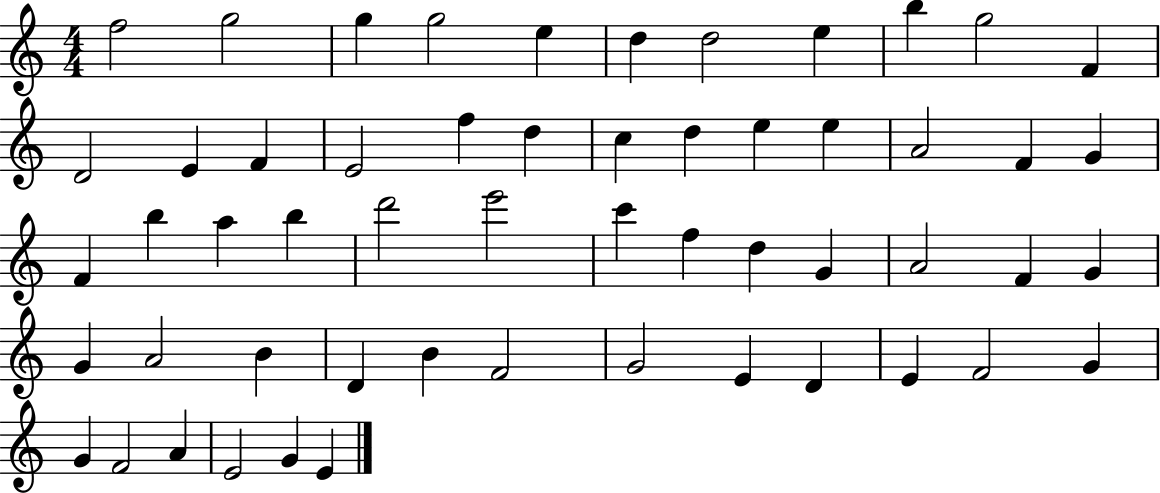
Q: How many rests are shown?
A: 0